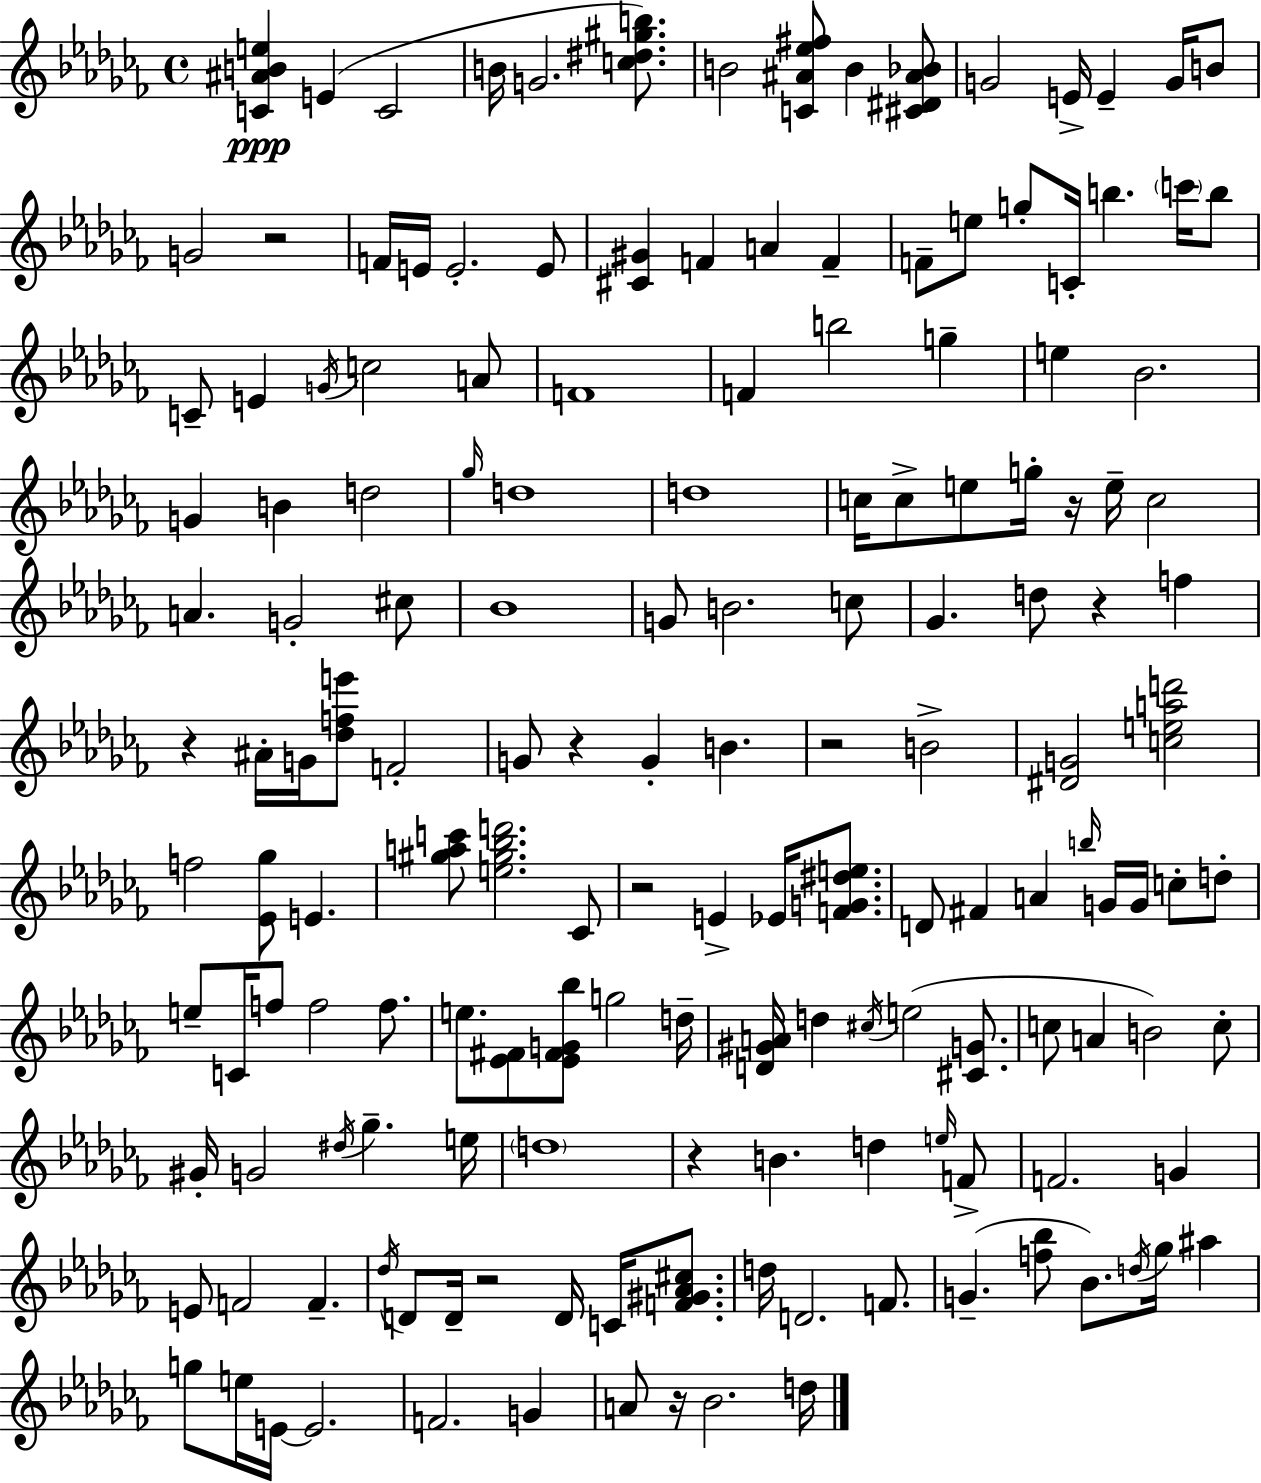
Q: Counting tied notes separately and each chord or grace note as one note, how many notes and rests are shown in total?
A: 159